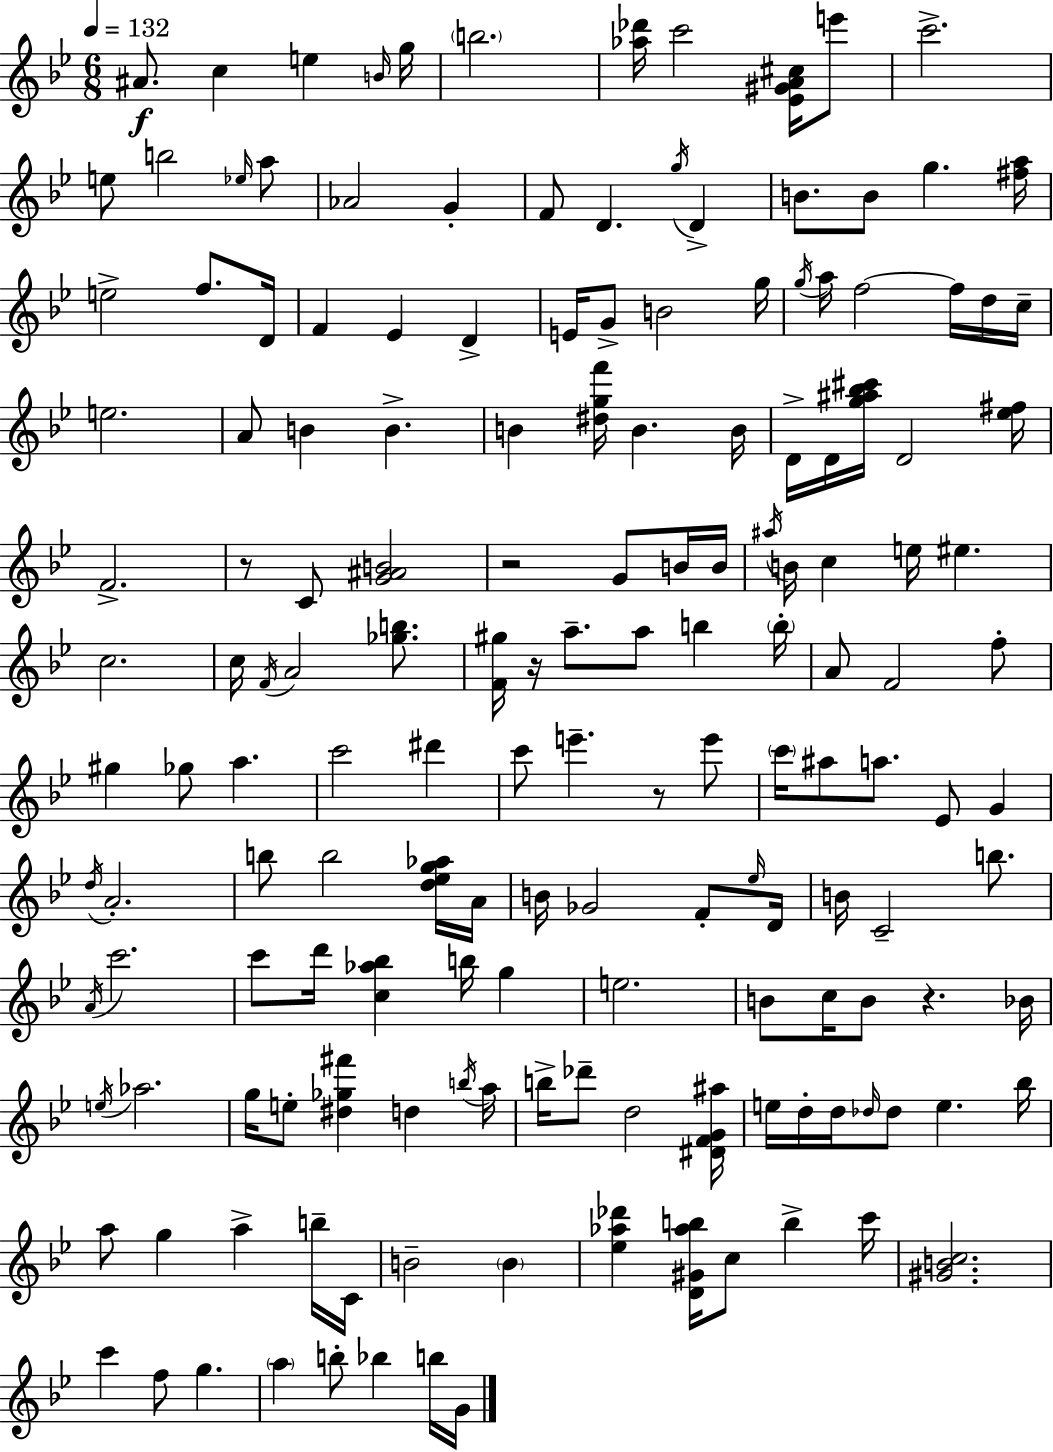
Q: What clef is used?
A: treble